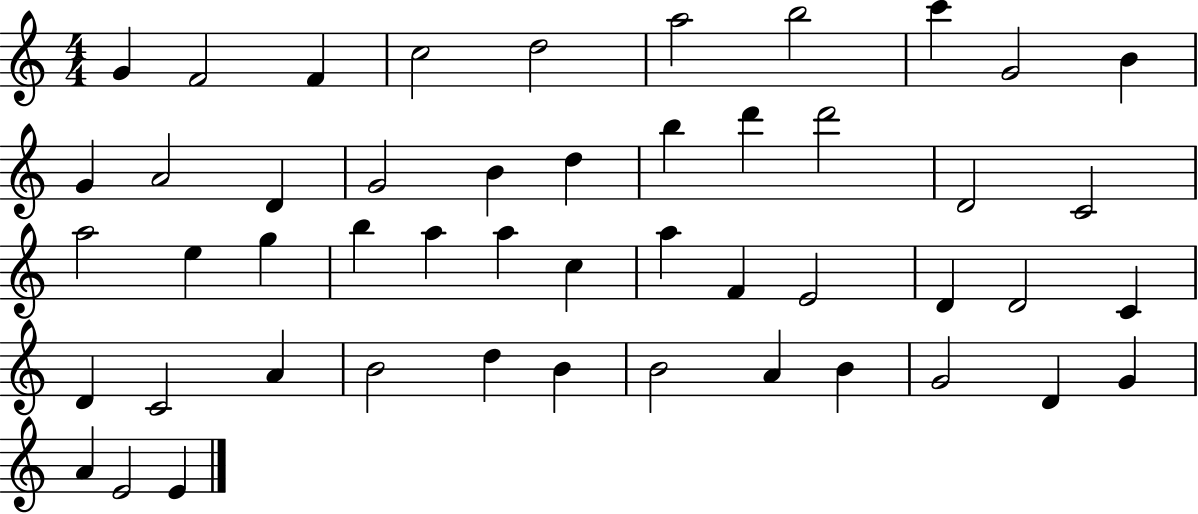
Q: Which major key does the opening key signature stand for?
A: C major